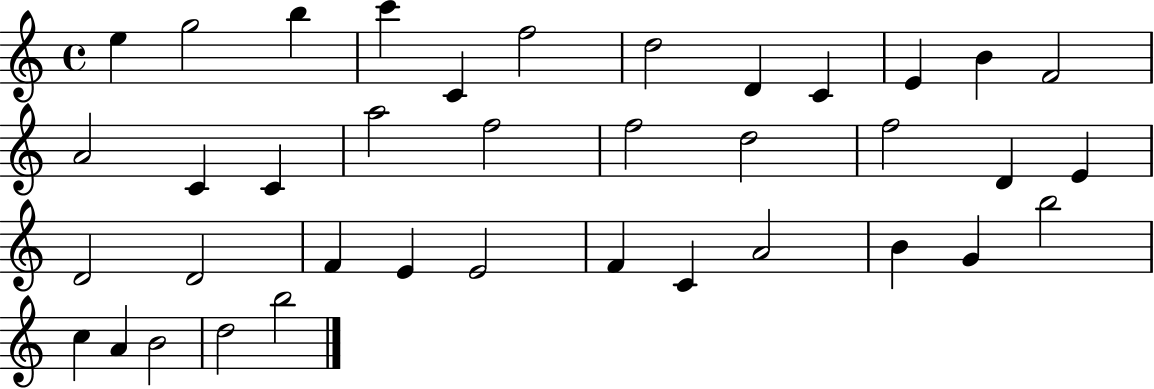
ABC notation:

X:1
T:
M:C
L:1/8
K:C
e2 g4 b2 | c'2 C2 f4 | d4 D2 C2 | E2 B2 F4 |
A4 C2 C2 | a4 f4 | f4 d4 | f4 D2 E2 |
D4 D4 | F2 E2 E4 | F2 C2 A4 | B2 G2 b4 |
c2 A2 B4 | d4 b4 |]